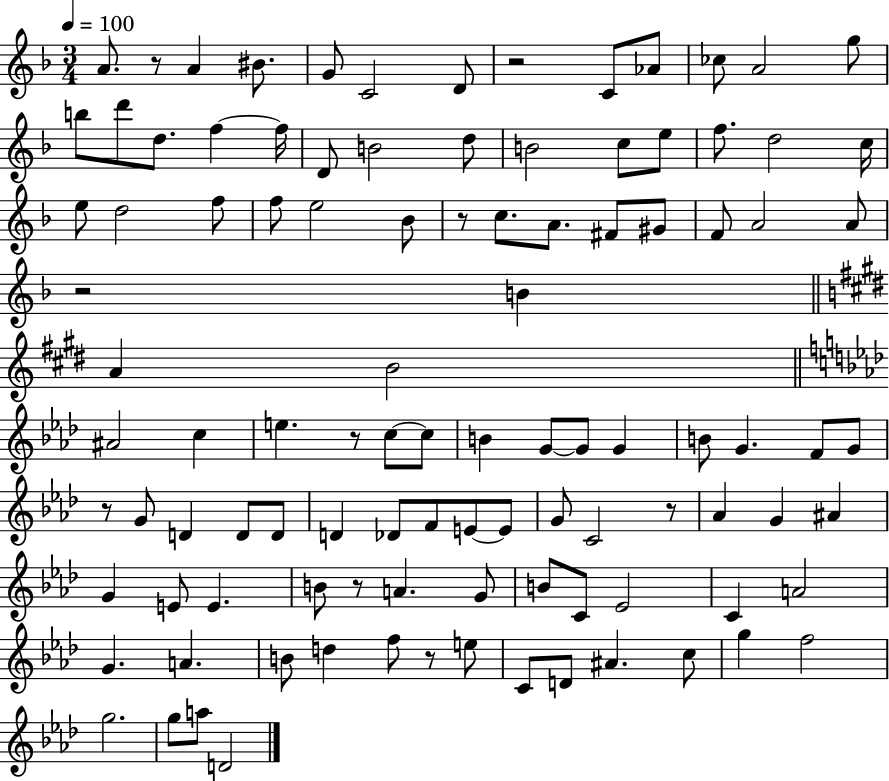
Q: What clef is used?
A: treble